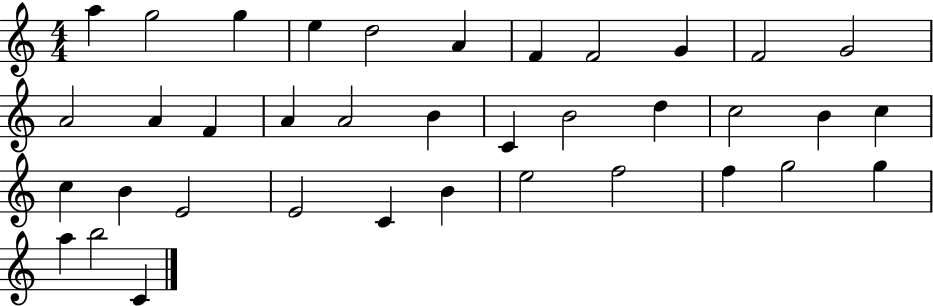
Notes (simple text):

A5/q G5/h G5/q E5/q D5/h A4/q F4/q F4/h G4/q F4/h G4/h A4/h A4/q F4/q A4/q A4/h B4/q C4/q B4/h D5/q C5/h B4/q C5/q C5/q B4/q E4/h E4/h C4/q B4/q E5/h F5/h F5/q G5/h G5/q A5/q B5/h C4/q